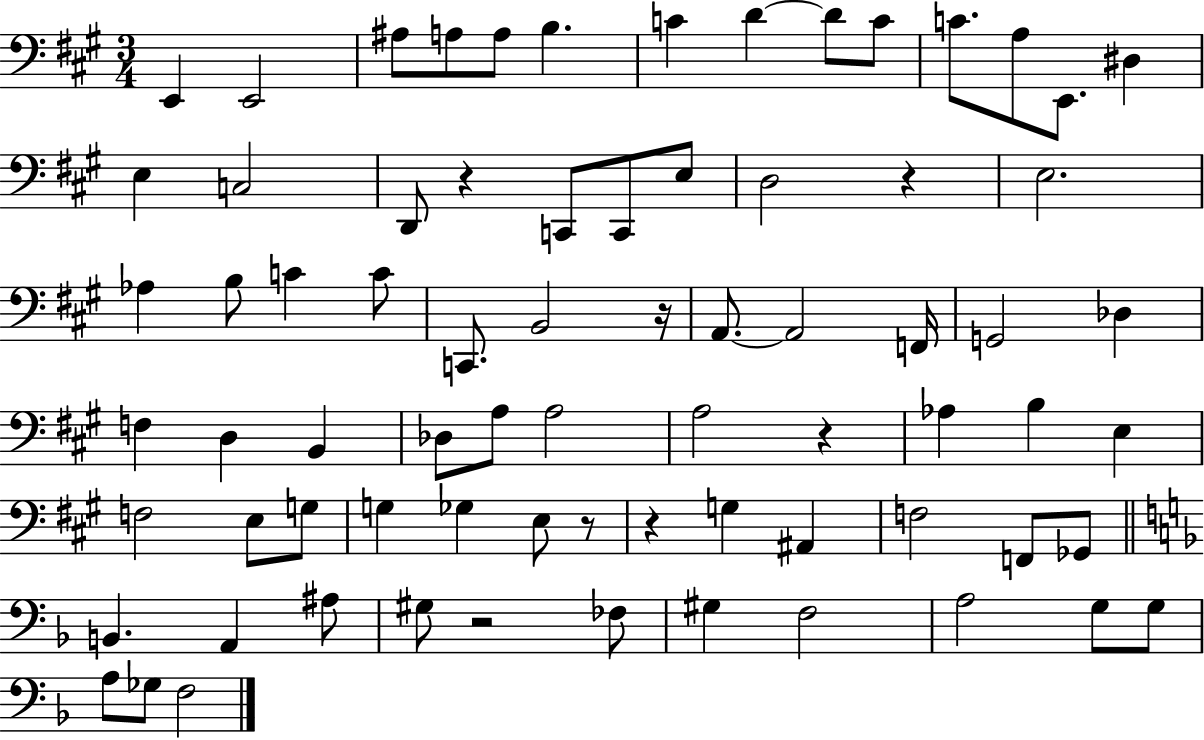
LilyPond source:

{
  \clef bass
  \numericTimeSignature
  \time 3/4
  \key a \major
  e,4 e,2 | ais8 a8 a8 b4. | c'4 d'4~ d'8 c'8 | c'8. a8 e,8. dis4 | \break e4 c2 | d,8 r4 c,8 c,8 e8 | d2 r4 | e2. | \break aes4 b8 c'4 c'8 | c,8. b,2 r16 | a,8.~ a,2 f,16 | g,2 des4 | \break f4 d4 b,4 | des8 a8 a2 | a2 r4 | aes4 b4 e4 | \break f2 e8 g8 | g4 ges4 e8 r8 | r4 g4 ais,4 | f2 f,8 ges,8 | \break \bar "||" \break \key d \minor b,4. a,4 ais8 | gis8 r2 fes8 | gis4 f2 | a2 g8 g8 | \break a8 ges8 f2 | \bar "|."
}